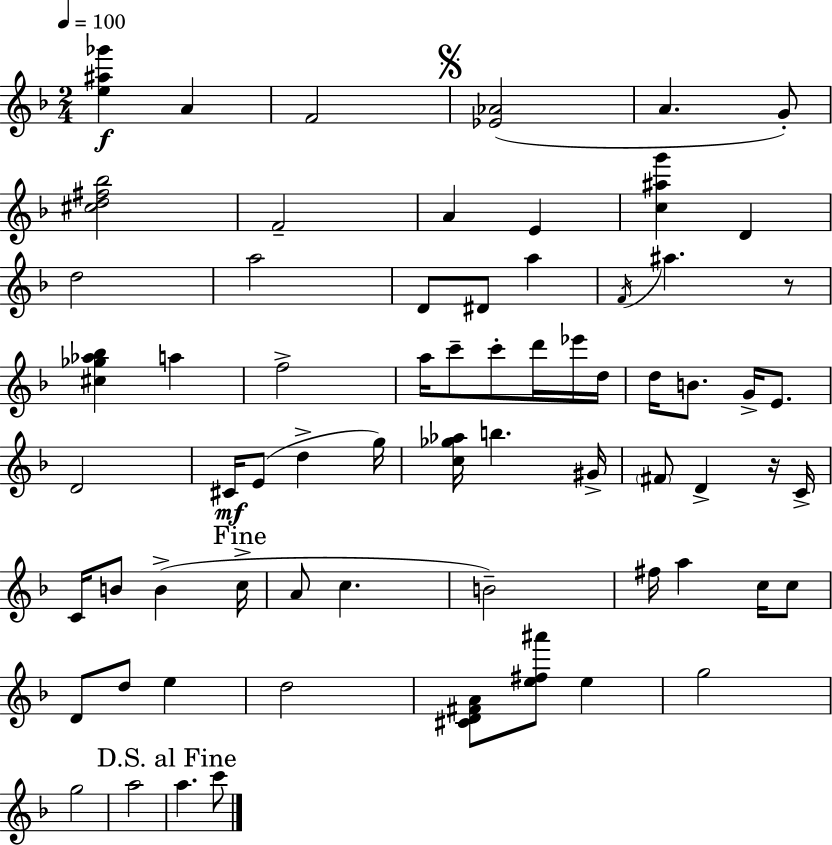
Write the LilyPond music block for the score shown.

{
  \clef treble
  \numericTimeSignature
  \time 2/4
  \key f \major
  \tempo 4 = 100
  <e'' ais'' ges'''>4\f a'4 | f'2 | \mark \markup { \musicglyph "scripts.segno" } <ees' aes'>2( | a'4. g'8-.) | \break <cis'' d'' fis'' bes''>2 | f'2-- | a'4 e'4 | <c'' ais'' g'''>4 d'4 | \break d''2 | a''2 | d'8 dis'8 a''4 | \acciaccatura { f'16 } ais''4. r8 | \break <cis'' ges'' aes'' bes''>4 a''4 | f''2-> | a''16 c'''8-- c'''8-. d'''16 ees'''16 d''16 | d''16 b'8. g'16-> e'8. | \break d'2 | cis'16\mf e'8( d''4-> g''16) | <c'' ges'' aes''>16 b''4. gis'16-> | \parenthesize fis'8 d'4-> r16 c'16-> | \break c'16 b'8 b'4->( c''16-> | \once \override Score.RehearsalMark.break-visibility = #begin-of-line-invisible \once \override Score.RehearsalMark.self-alignment-X = #RIGHT \mark "Fine" a'8 c''4. | b'2--) | fis''16 a''4 c''16 c''8 | \break d'8 d''8 e''4 | d''2 | <cis' d' fis' a'>8 <e'' fis'' ais'''>8 e''4 | g''2 | \break g''2 | a''2 | a''4. c'''8 | \once \override Score.RehearsalMark.break-visibility = #begin-of-line-invisible \once \override Score.RehearsalMark.self-alignment-X = #RIGHT \mark "D.S. al Fine" \bar "|."
}